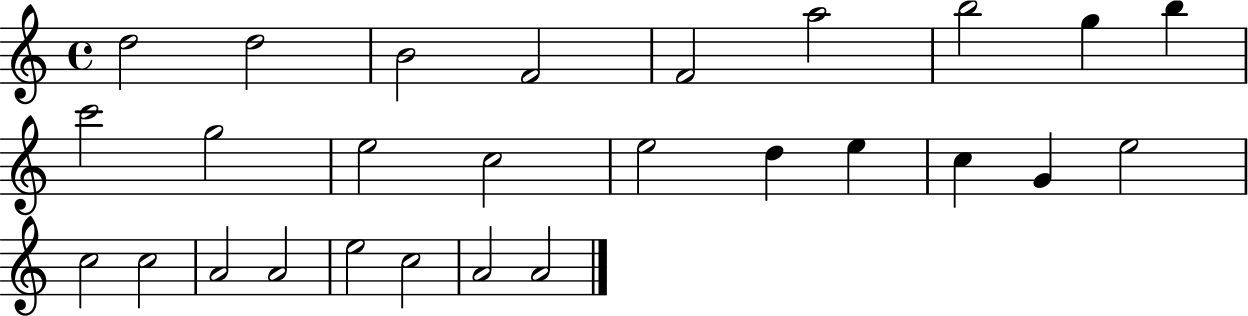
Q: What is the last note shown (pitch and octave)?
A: A4